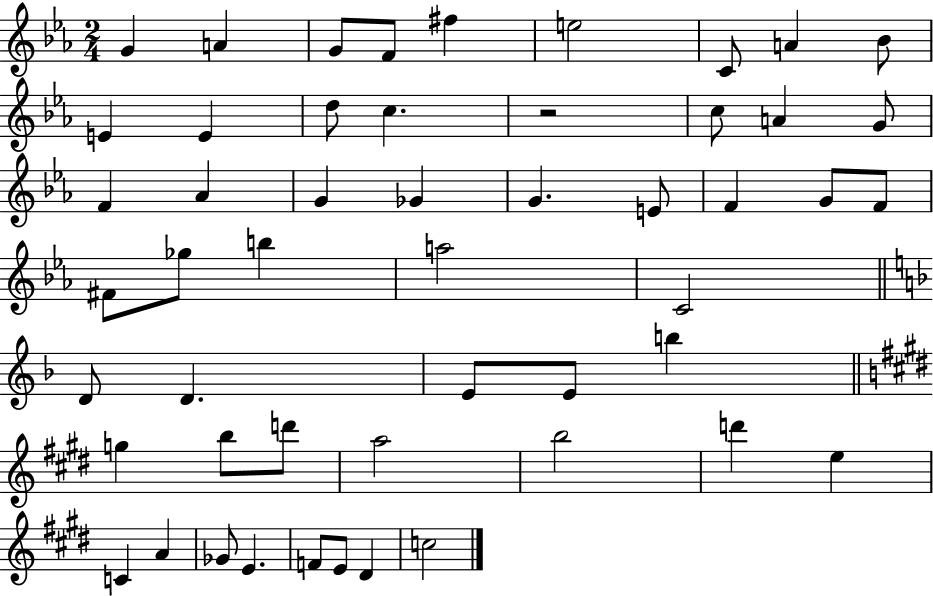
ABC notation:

X:1
T:
M:2/4
L:1/8
K:Eb
G2 =A2 | G F ^f2 | =e4 | C =A2 B |
=E2 =E2 | d c3 | z4 | c =A2 G |
F2 A2 | G2 _G2 | G3 =E | F2 G F |
^F _g =b2 | =a4 | C4 ||
K:F
D D3 | E E =b2 ||
K:E
=g2 b =d' | a4 | b4 | =d'2 e2 |
=C2 A2 | _G E3 | =F E D2 | =c4 |]